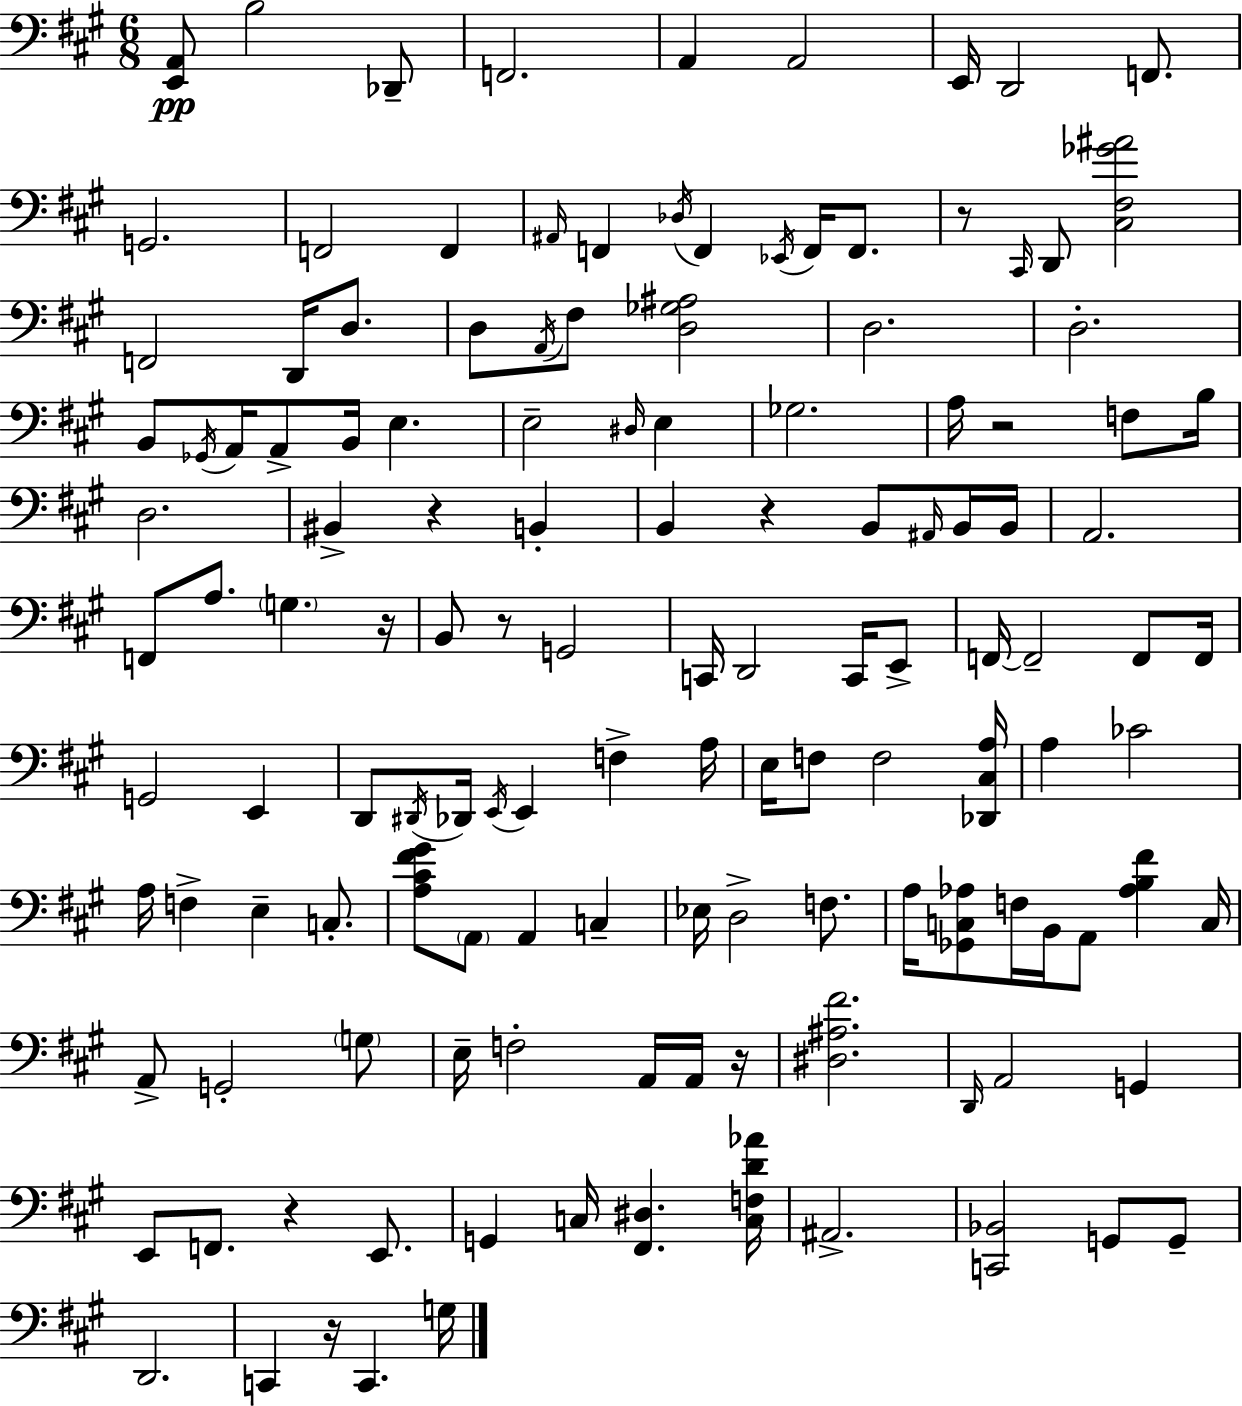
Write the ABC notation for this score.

X:1
T:
M:6/8
L:1/8
K:A clef=bass
!pp![E,,A,,] B,4 !tenuto!_D,, | =F,,6 | A,,2 A,,4 | E,,/2 D,,4 =F,,3/2 |
=G,,6 | =F,,4 =F,,2 | {^A,,/2} =F,,2 {/_D,/2} =F,,2 {/_E,,/2} =F,,/2 =F,,3/2 | z {C,,/2} D,, [C,F,_G^A]4 |
=F,,4 D,,/2 D,3/2 | D, {/A,,/2} F, [D,_G,^A,]4 | D,6 | .D,6 |
B,, {/_G,,/2} A,,/2 !accent!A,, B,,/2 E,3 | !tenuto!E,4 {^D,/2} E,2 | _G,6 | A,/2 z4 =F, B,/2 |
D,6 | !accent!^B,,2 z2 .=B,,2 | B,,2 z2 B,, {^A,,/2} B,,/2 B,,/2 | A,,6 |
=F,, A,3/2 =G,3 z/2 | B,, z =G,,4 | =C,,/2 D,,4 =C,,/2 !accent!E,, | =F,,/2- !tenuto!=F,,4 =F,, =F,,/2 |
=G,,4 E,,2 | D,, {/^D,,/2} _D,,/2 {/E,,/2} E,,2 !accent!=F,2 A,/2 | E,/2 =F, =F,4 [_D,,C,A,]/2 | A,2 _C4 |
A,/2 !accent!=F,2 !tenuto!E,2 .=C,3/2 | [A,CFG] A,, A,,2 !tenuto!=C,2 | _E,/2 !accent!D,4 =F,3/2 | A,/2 [_G,,=C,_A,] =F,/2 B,,/2 =A,, [_A,B,^F]2 =C,/2 |
!accent!A,, .=G,,4 =G, | !tenuto!E,/2 .=F,4 A,,/2 A,,/2 z/2 | [^D,^A,F]6 | {D,,/2} A,,4 =G,,2 |
E,, =F,,3/2 z2 E,,3/2 | =G,,2 =C,/2 [F,,^D,]3 [=C,=F,=D_A]/2 | !accent!^A,,6 | [=C,,_B,,]4 =G,, !tenuto!=G,, |
D,,6 | =C,,2 z/2 =C,,3 =G,/2 |]